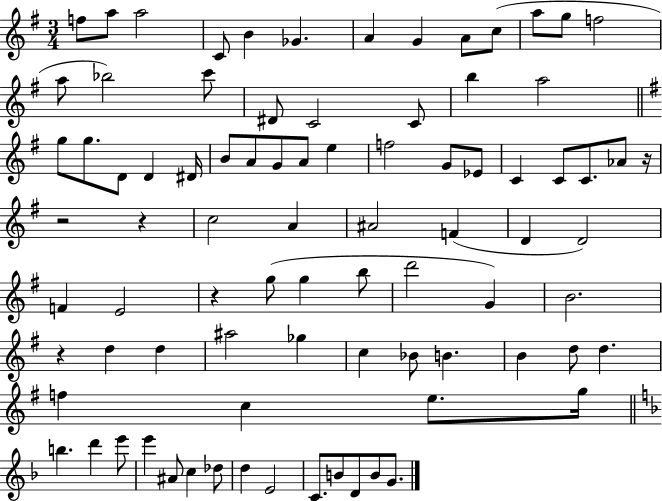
{
  \clef treble
  \numericTimeSignature
  \time 3/4
  \key g \major
  f''8 a''8 a''2 | c'8 b'4 ges'4. | a'4 g'4 a'8 c''8( | a''8 g''8 f''2 | \break a''8 bes''2) c'''8 | dis'8 c'2 c'8 | b''4 a''2 | \bar "||" \break \key e \minor g''8 g''8. d'8 d'4 dis'16 | b'8 a'8 g'8 a'8 e''4 | f''2 g'8 ees'8 | c'4 c'8 c'8. aes'8 r16 | \break r2 r4 | c''2 a'4 | ais'2 f'4( | d'4 d'2) | \break f'4 e'2 | r4 g''8( g''4 b''8 | d'''2 g'4) | b'2. | \break r4 d''4 d''4 | ais''2 ges''4 | c''4 bes'8 b'4. | b'4 d''8 d''4. | \break f''4 c''4 e''8. g''16 | \bar "||" \break \key f \major b''4. d'''4 e'''8 | e'''4 ais'8 c''4 des''8 | d''4 e'2 | c'8. b'8 d'8 b'8 g'8. | \break \bar "|."
}